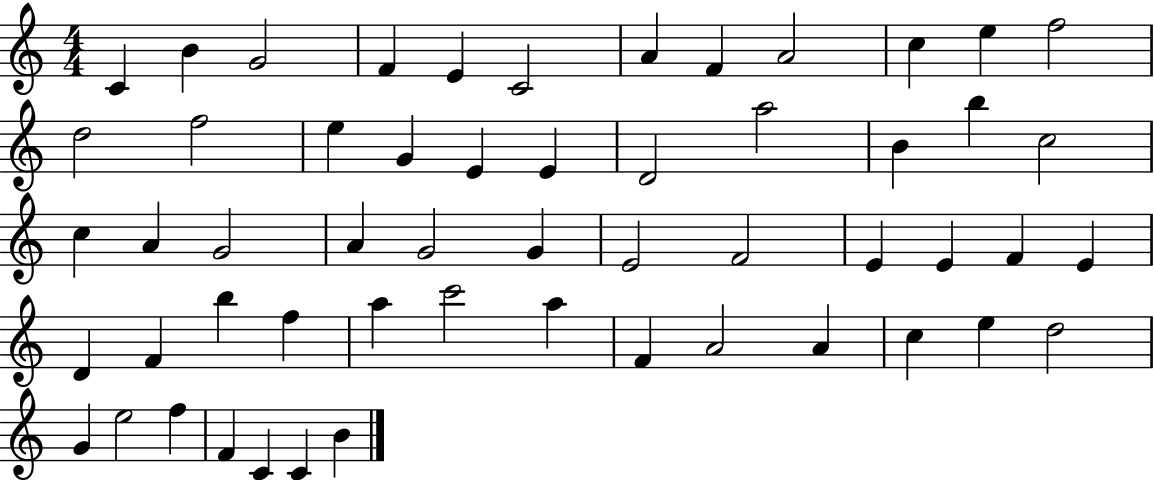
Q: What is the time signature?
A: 4/4